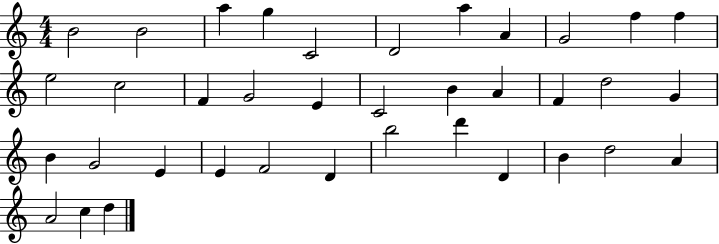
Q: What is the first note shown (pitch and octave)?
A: B4